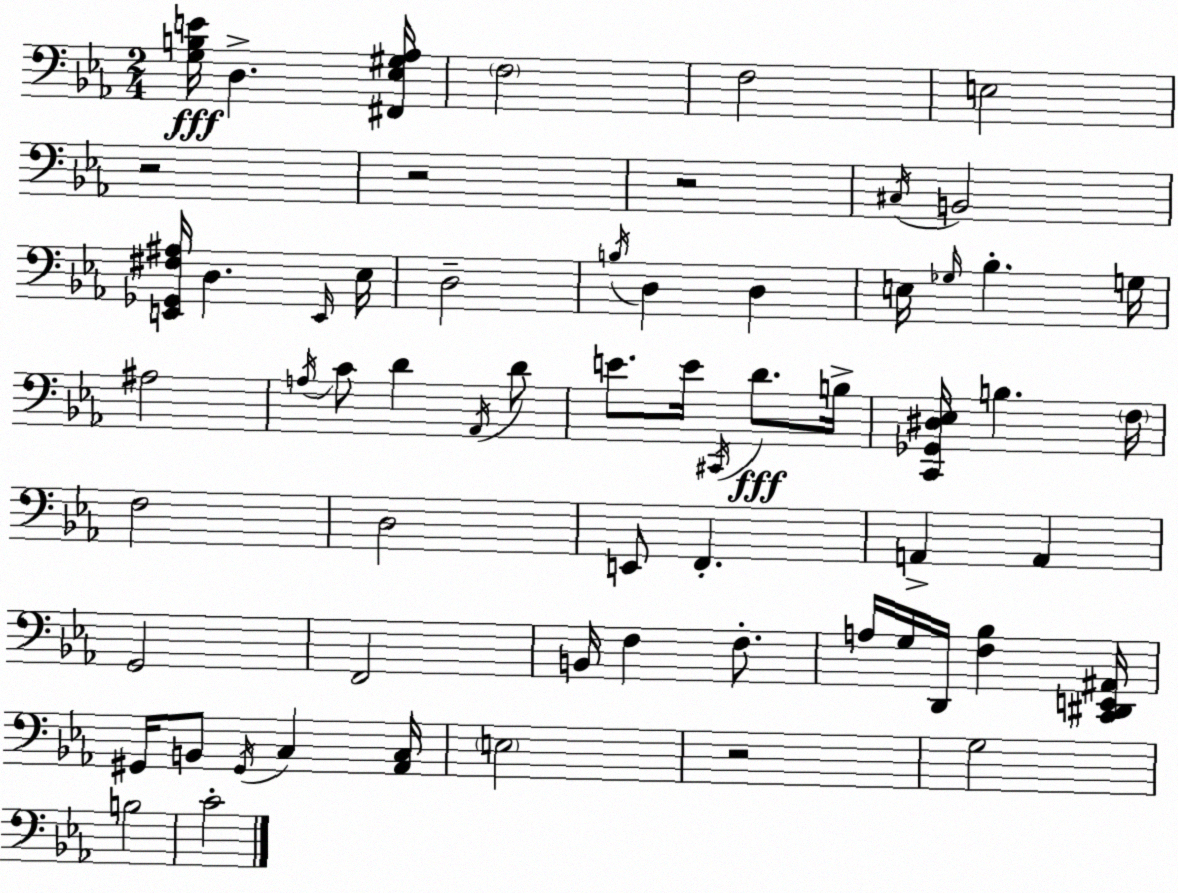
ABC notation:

X:1
T:
M:2/4
L:1/8
K:Eb clef=bass
!fff![G,=B,=E]/2 !accent!D,3 [^F,,_E,^G,A,]/2 | F,4 | F,4 | =E,4 |
z4 | z4 | z4 | {/^C,/2} =B,,4 |
[=E,,_G,,^F,^A,]/2 D,3 {=E,,/2} _E,/2 | !tenuto!D,4 | {/=B,/2} D,2 D,2 | =E,/2 {_G,/2} .B,3 =G,/2 |
^A,4 | {/=A,/2} C D2 {/_A,,/2} D | =E3/2 =E/2 {/^C,,/2} !fff!D3/2 !accent!=B,/2 | [C,,_G,,^D,E,]/2 =B,3 F,/2 |
F,4 | D,4 | =E,, .F,,3 | !accent!=A,,2 =A,,2 |
G,,4 | F,,4 | =B,,/2 F,2 .F,3/2 | =A,/2 G,/2 D,,/2 [F,B,]2 [C,,^D,,=E,,^A,,]/2 |
^G,,/2 =B,, {/^G,,/2} C,2 [A,,C,]/2 | =E,4 | z4 | G,4 |
=B,4 | .C4 |]